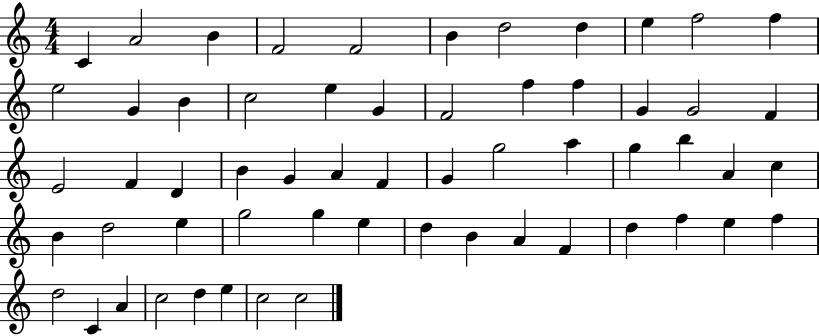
{
  \clef treble
  \numericTimeSignature
  \time 4/4
  \key c \major
  c'4 a'2 b'4 | f'2 f'2 | b'4 d''2 d''4 | e''4 f''2 f''4 | \break e''2 g'4 b'4 | c''2 e''4 g'4 | f'2 f''4 f''4 | g'4 g'2 f'4 | \break e'2 f'4 d'4 | b'4 g'4 a'4 f'4 | g'4 g''2 a''4 | g''4 b''4 a'4 c''4 | \break b'4 d''2 e''4 | g''2 g''4 e''4 | d''4 b'4 a'4 f'4 | d''4 f''4 e''4 f''4 | \break d''2 c'4 a'4 | c''2 d''4 e''4 | c''2 c''2 | \bar "|."
}